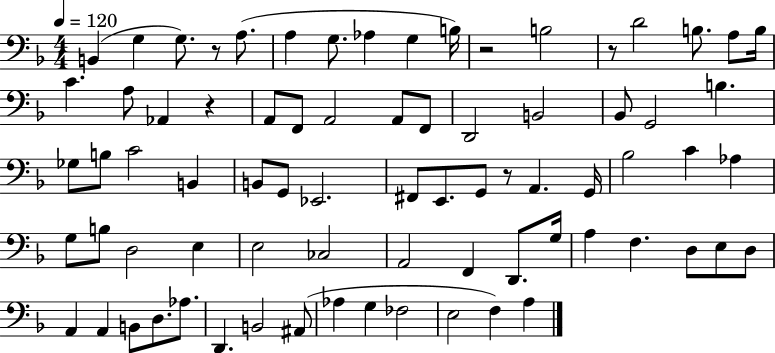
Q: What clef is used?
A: bass